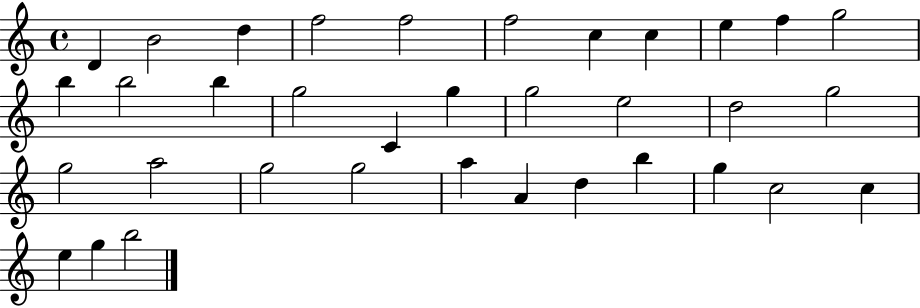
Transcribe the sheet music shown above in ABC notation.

X:1
T:
M:C
L:1/8
K:C
D2 B4 d2 | f4 f4 | f4 c2 c2 | e2 f2 g4 |
b2 b4 b2 | g4 C2 g2 | g4 e4 | d4 g4 |
g4 a4 | g4 g4 | a2 A2 d2 b2 | g2 c4 c2 |
e2 g2 b4 |]